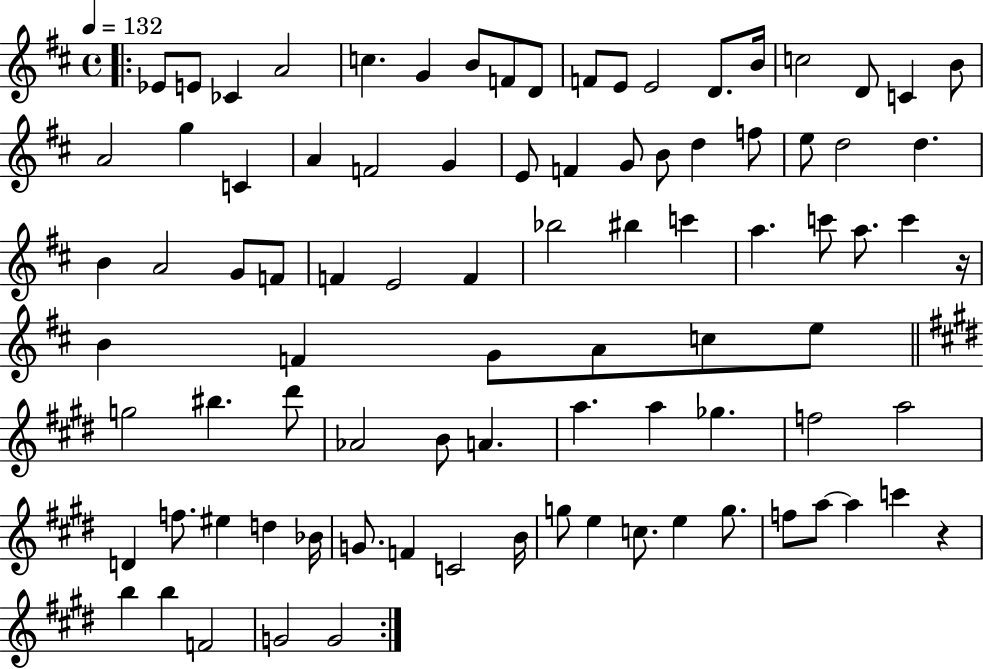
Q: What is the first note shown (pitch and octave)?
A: Eb4